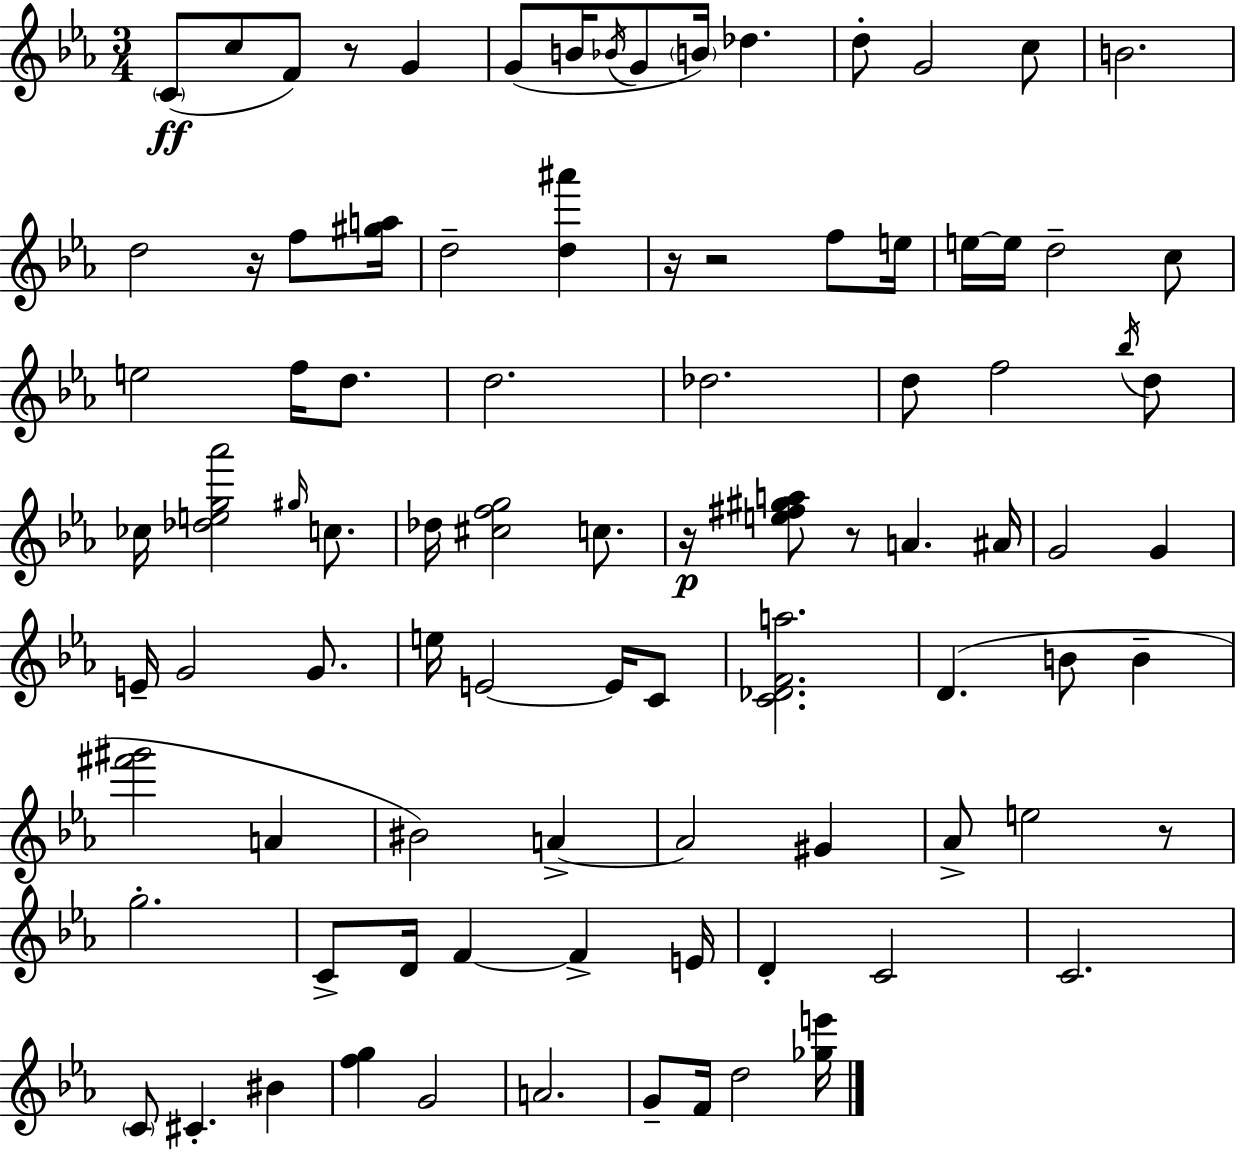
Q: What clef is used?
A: treble